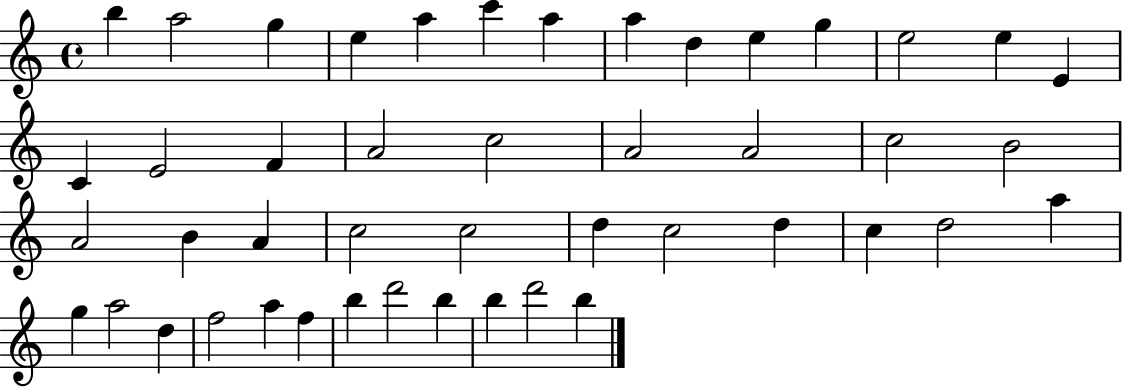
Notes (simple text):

B5/q A5/h G5/q E5/q A5/q C6/q A5/q A5/q D5/q E5/q G5/q E5/h E5/q E4/q C4/q E4/h F4/q A4/h C5/h A4/h A4/h C5/h B4/h A4/h B4/q A4/q C5/h C5/h D5/q C5/h D5/q C5/q D5/h A5/q G5/q A5/h D5/q F5/h A5/q F5/q B5/q D6/h B5/q B5/q D6/h B5/q